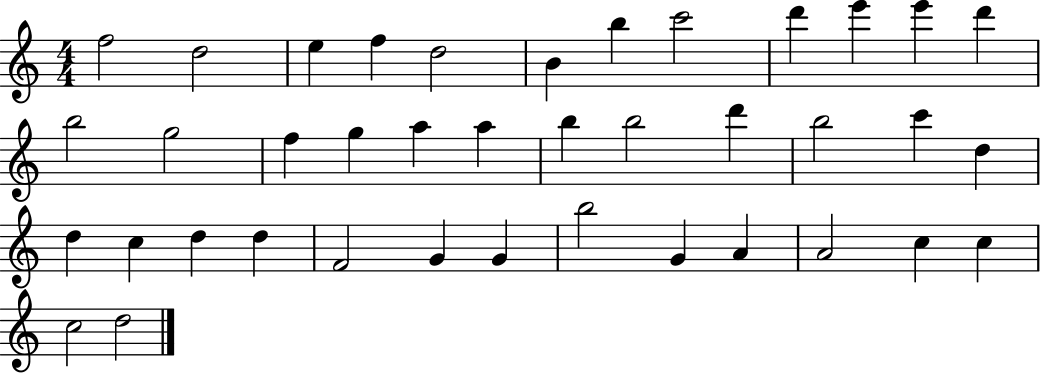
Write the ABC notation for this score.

X:1
T:
M:4/4
L:1/8
K:C
f4 d4 | e2 f2 d4 | B2 b2 c'4 | d'2 e'2 e'2 d'2 |
b4 g4 | f2 g2 a2 a2 | b2 b4 d'2 | b4 c'2 d2 |
d2 c2 d2 d2 | F4 G2 G2 | b4 G2 A2 | A4 c2 c2 |
c4 d4 |]